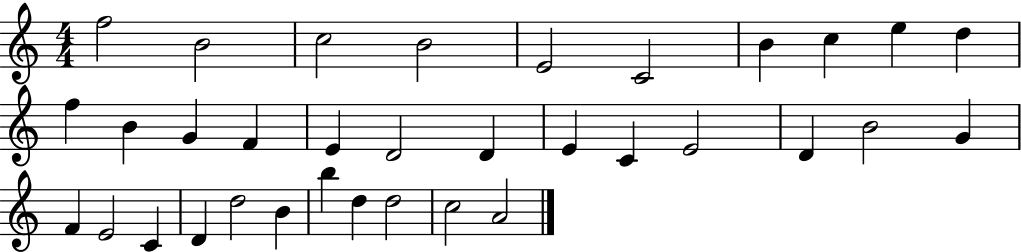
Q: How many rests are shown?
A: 0